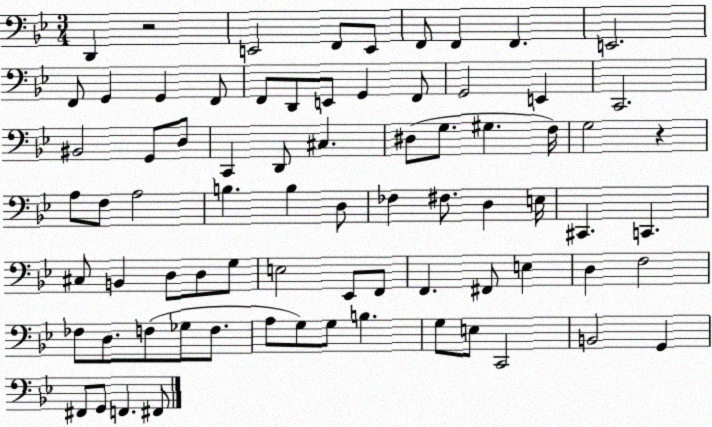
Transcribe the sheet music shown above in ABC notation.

X:1
T:
M:3/4
L:1/8
K:Bb clef=bass
D,,2 z4 | =E,,4 F,, =E,, | F,, F,,2 F,,3 | =E,,6 |
F,, G,,2 G,,2 F,, | F,, D,, =E,, G,,2 F,, | G,,4 =E,,2 | C,,6 |
^B,,4 G,, D, | C,,2 D,, ^C,3 | (^D, G,3/2 ^G,3 F,/2) | G,4 z2 |
A, F, A,4 | =B,3 =B,2 D, | _F,2 ^F,3/2 D,2 =E,/2 | ^C,,3 =C,,3 |
^C, =B,,2 D, D, G, | =E,4 _E,, F,, | F,,3 ^F,, =E,2 | D,2 F,4 |
_F, D,3/2 (=F, _G, =F,3/2 | A, G,) G, =B,3 | G, =E, C,,4 | =B,,4 G,,2 |
^F,, G,, =F,,3 ^F,, |]